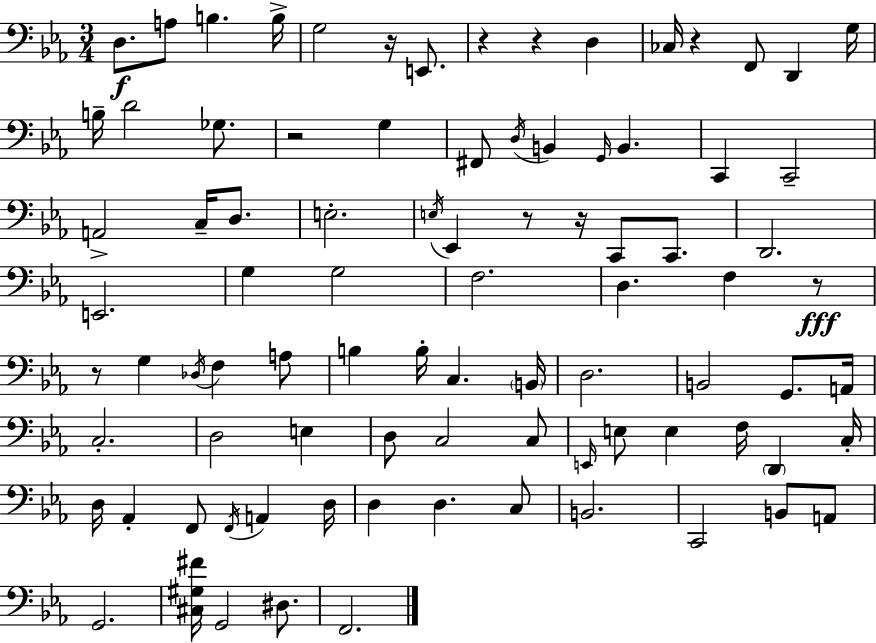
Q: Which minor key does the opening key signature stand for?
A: C minor